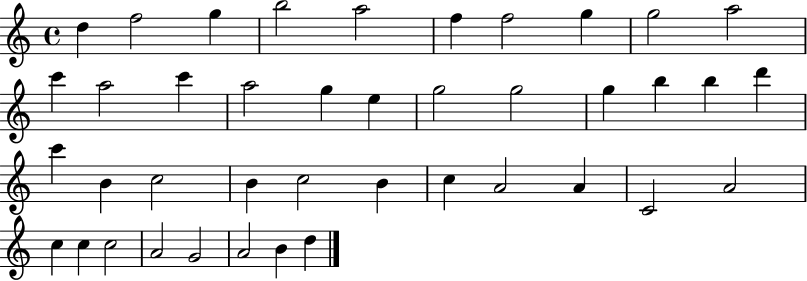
X:1
T:
M:C
L:1/8
K:C
d2 f4 g2 | b4 a4 | f2 f4 g2 | g4 a4 |
c'2 a4 c'2 | a4 g2 e2 | g4 g4 | g2 b2 b2 d'2 |
c'2 B2 c4 | B2 c4 B2 | c2 A4 A2 | C4 A4 |
c2 c2 c4 | A4 G4 | A4 B2 d2 |]